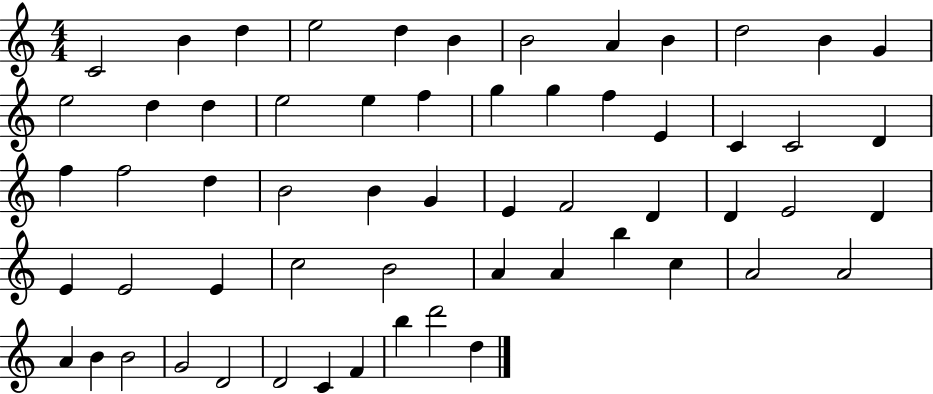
{
  \clef treble
  \numericTimeSignature
  \time 4/4
  \key c \major
  c'2 b'4 d''4 | e''2 d''4 b'4 | b'2 a'4 b'4 | d''2 b'4 g'4 | \break e''2 d''4 d''4 | e''2 e''4 f''4 | g''4 g''4 f''4 e'4 | c'4 c'2 d'4 | \break f''4 f''2 d''4 | b'2 b'4 g'4 | e'4 f'2 d'4 | d'4 e'2 d'4 | \break e'4 e'2 e'4 | c''2 b'2 | a'4 a'4 b''4 c''4 | a'2 a'2 | \break a'4 b'4 b'2 | g'2 d'2 | d'2 c'4 f'4 | b''4 d'''2 d''4 | \break \bar "|."
}